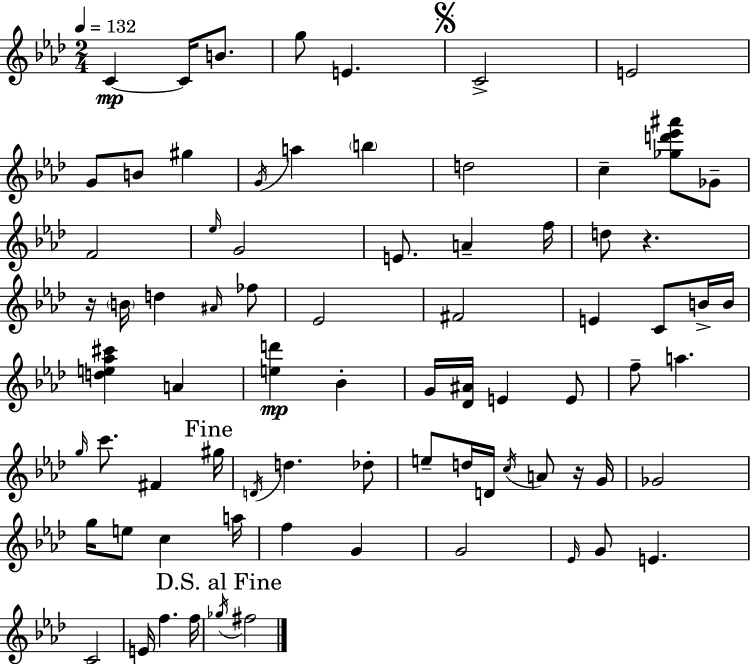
C4/q C4/s B4/e. G5/e E4/q. C4/h E4/h G4/e B4/e G#5/q {G4/s} A5/q B5/q D5/h C5/q [Gb5,D6,Eb6,A#6]/e Gb4/e F4/h {Eb5/s} G4/h E4/e. A4/q F5/s D5/e R/q. R/s B4/s D5/q {A#4/s} Fb5/e Eb4/h F#4/h E4/q C4/e B4/s B4/s [D5,E5,Ab5,C#6]/q A4/q [E5,D6]/q Bb4/q G4/s [Db4,A#4]/s E4/q E4/e F5/e A5/q. {G5/s} C6/e. F#4/q G#5/s {D4/s} D5/q. Db5/e E5/e D5/s D4/s {C5/s} A4/e R/s G4/s Gb4/h G5/s E5/e C5/q A5/s F5/q G4/q G4/h {Eb4/s} G4/e E4/q. C4/h E4/s F5/q. F5/s {Gb5/s} F#5/h